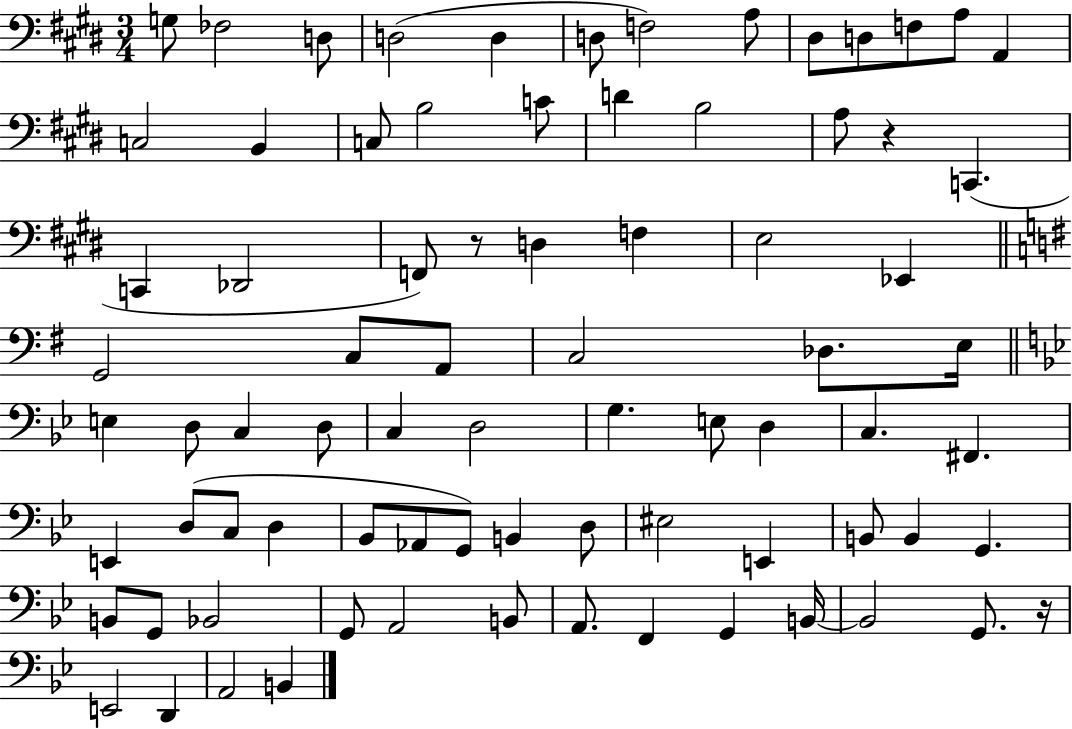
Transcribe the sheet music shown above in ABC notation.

X:1
T:
M:3/4
L:1/8
K:E clef=bass
=G, _F,4 =D, | (=D,4 =D,2 | =D, =F,4) A, | D, =D, =F, A, A,,2 |
=C,4 B,,2 | =C, B,4 =C | =D2 B,4 | A, z2 (=C,,3 |
=C,,2 _D,,4 | =F,,) z =D,2 =F,2 | E,4 _E,,2 ||
K:Em clef=bass
G,,4 C, A,, | C,4 _D,3/2 E,/2 ||
K:Gm clef=bass
=E,2 D, C,2 D, | C,2 D,4 | G,3 =E, D,2 | C,3 ^F,,3 |
=E,,2 (D, C, D,2 | B,, _A,, G,,) =B,,2 D, | ^E,4 =E,,2 | =B,, =B,,2 G,,3 |
=B,, G,, _B,,4 | G,, A,,4 =B,, | A,,3/2 F,,2 G,,2 =B,,/2- | =B,,4 G,,3/2 z/2 |
=E,,4 D,,2 | A,,4 =B,,2 |]